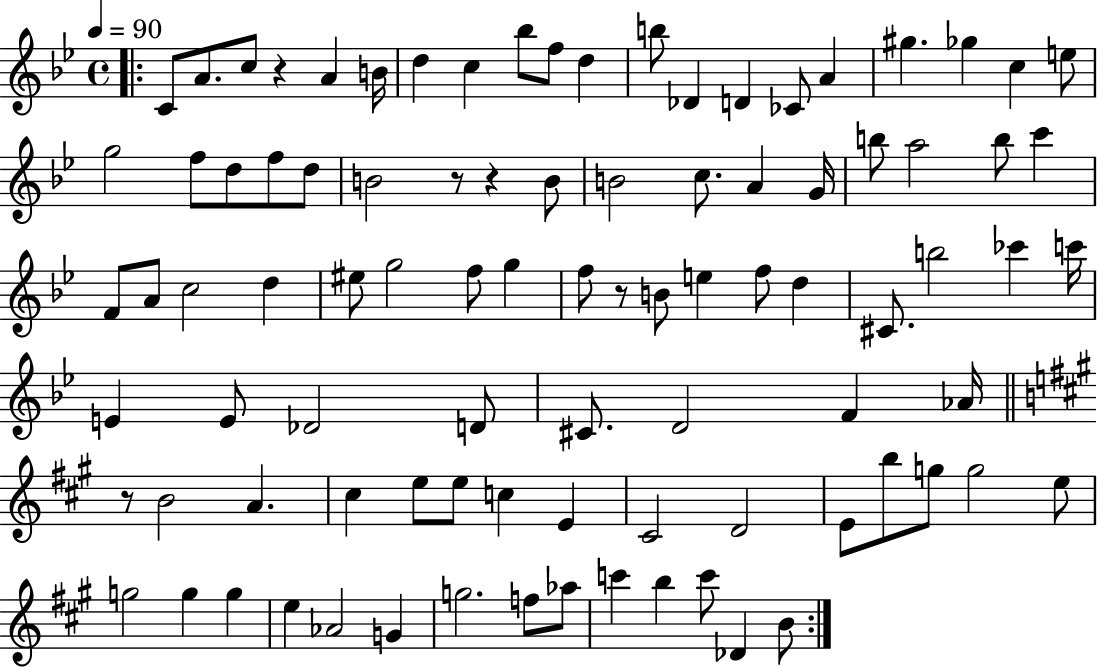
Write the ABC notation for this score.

X:1
T:
M:C
L:1/8
Q:1/4=90
K:Bb
|: C A3/2 c z2 A2 =B/2 | d2 c2 b f d2 | =b _D2 =D2 _C A2 | ^g3 _g2 c2 =e |
g4 f d f d | =B4 z z2 =B | =B4 c3/2 A2 G/2 | =b a4 =b c'2 |
F A c4 d2 | ^e g4 f g2 | f z =B =e2 f d2 | ^C3/2 =b4 _c'2 =c'/2 |
=E2 =E _D4 =D | ^C3/2 D4 F2 _A/2 ||
K:A
z B4 A3 | c2 e e =c2 E2 | C4 D4 | E b =g =g4 e |
=g4 =g2 =g2 | e2 _A4 =G2 | =g6 =f _a | =c'2 b2 =c' _D2 B :|